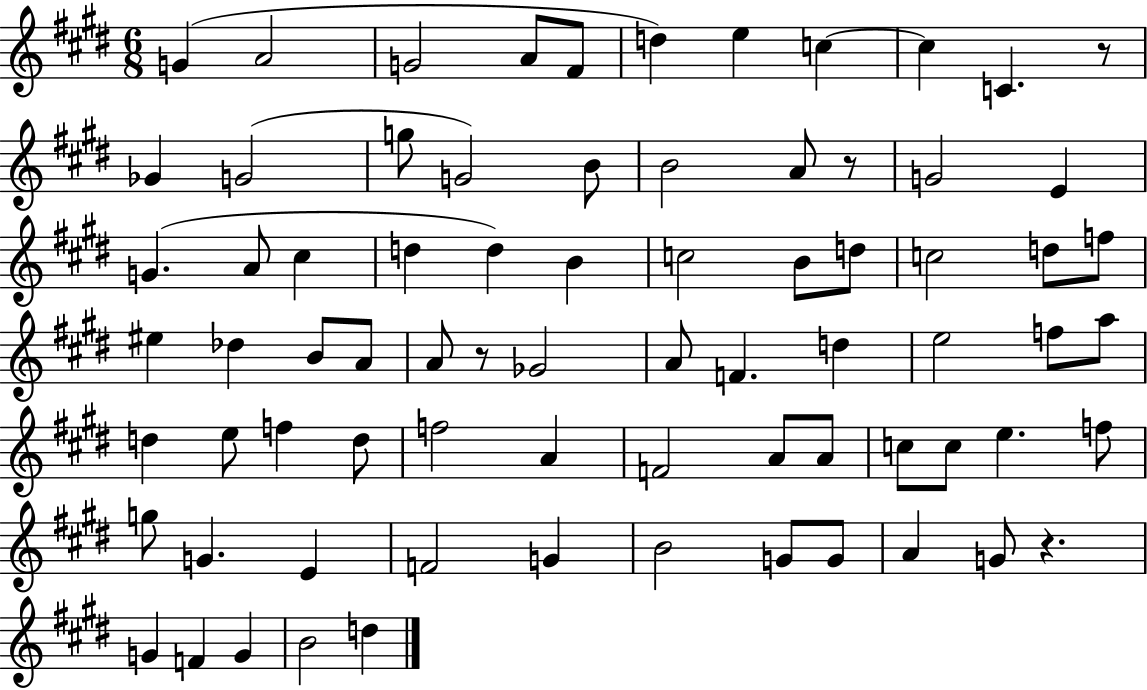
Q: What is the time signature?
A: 6/8